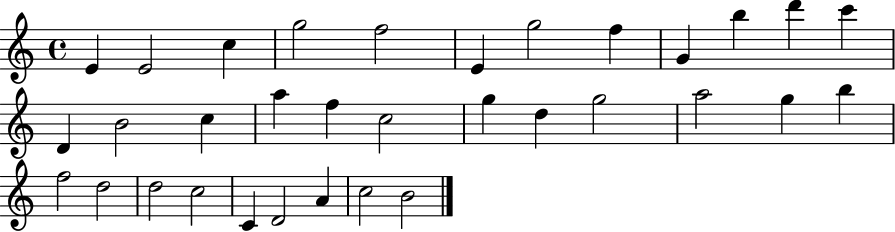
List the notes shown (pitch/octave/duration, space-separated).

E4/q E4/h C5/q G5/h F5/h E4/q G5/h F5/q G4/q B5/q D6/q C6/q D4/q B4/h C5/q A5/q F5/q C5/h G5/q D5/q G5/h A5/h G5/q B5/q F5/h D5/h D5/h C5/h C4/q D4/h A4/q C5/h B4/h